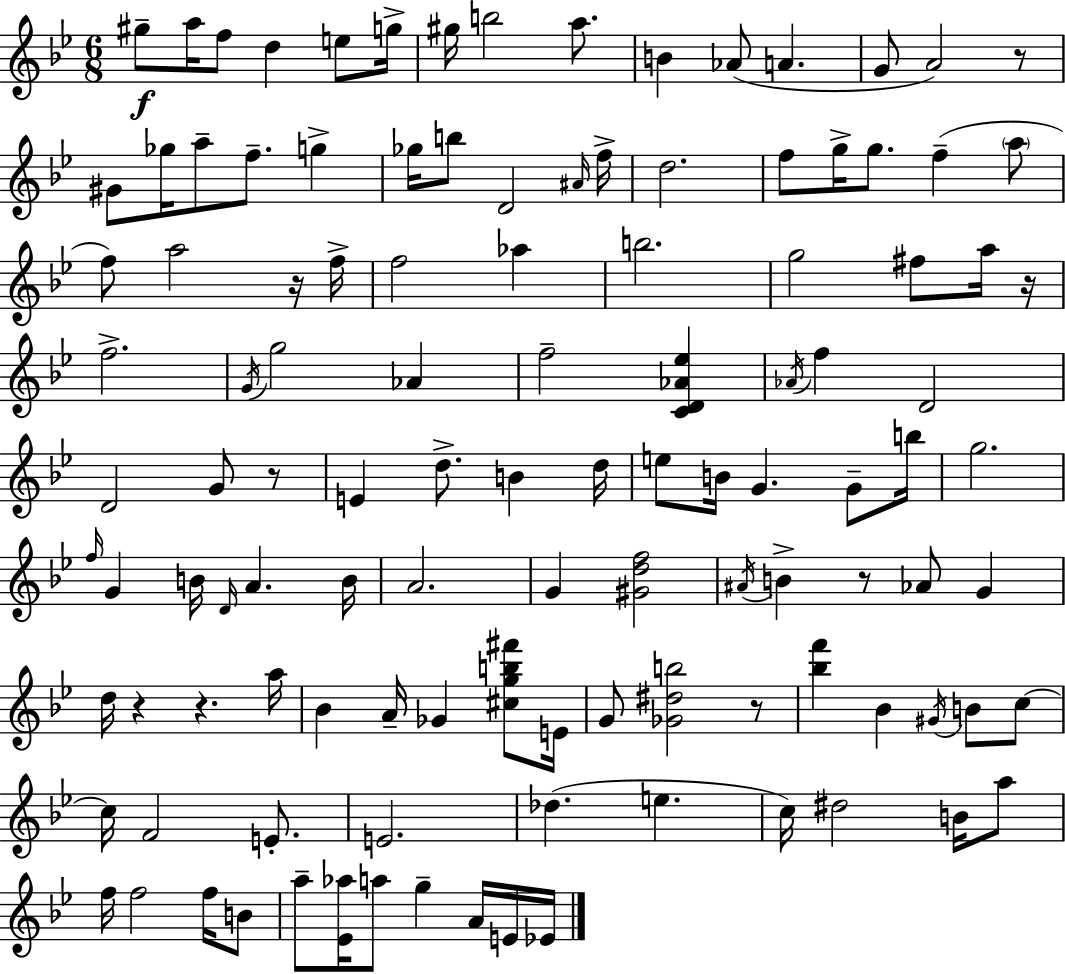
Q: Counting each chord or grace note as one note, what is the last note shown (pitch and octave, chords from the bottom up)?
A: Eb4